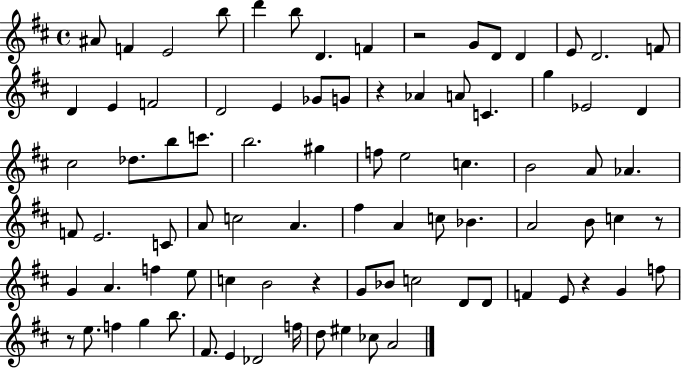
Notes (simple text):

A#4/e F4/q E4/h B5/e D6/q B5/e D4/q. F4/q R/h G4/e D4/e D4/q E4/e D4/h. F4/e D4/q E4/q F4/h D4/h E4/q Gb4/e G4/e R/q Ab4/q A4/e C4/q. G5/q Eb4/h D4/q C#5/h Db5/e. B5/e C6/e. B5/h. G#5/q F5/e E5/h C5/q. B4/h A4/e Ab4/q. F4/e E4/h. C4/e A4/e C5/h A4/q. F#5/q A4/q C5/e Bb4/q. A4/h B4/e C5/q R/e G4/q A4/q. F5/q E5/e C5/q B4/h R/q G4/e Bb4/e C5/h D4/e D4/e F4/q E4/e R/q G4/q F5/e R/e E5/e. F5/q G5/q B5/e. F#4/e. E4/q Db4/h F5/s D5/e E#5/q Cb5/e A4/h